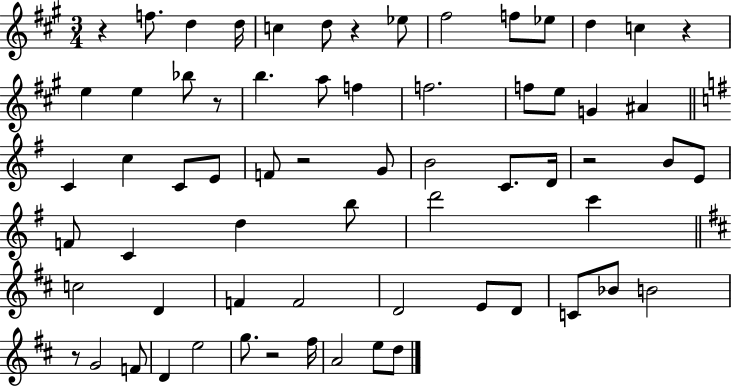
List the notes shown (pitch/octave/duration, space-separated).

R/q F5/e. D5/q D5/s C5/q D5/e R/q Eb5/e F#5/h F5/e Eb5/e D5/q C5/q R/q E5/q E5/q Bb5/e R/e B5/q. A5/e F5/q F5/h. F5/e E5/e G4/q A#4/q C4/q C5/q C4/e E4/e F4/e R/h G4/e B4/h C4/e. D4/s R/h B4/e E4/e F4/e C4/q D5/q B5/e D6/h C6/q C5/h D4/q F4/q F4/h D4/h E4/e D4/e C4/e Bb4/e B4/h R/e G4/h F4/e D4/q E5/h G5/e. R/h F#5/s A4/h E5/e D5/e